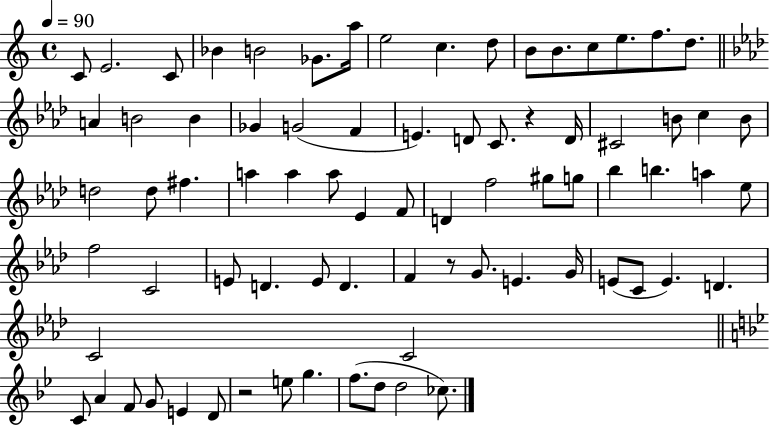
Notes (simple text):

C4/e E4/h. C4/e Bb4/q B4/h Gb4/e. A5/s E5/h C5/q. D5/e B4/e B4/e. C5/e E5/e. F5/e. D5/e. A4/q B4/h B4/q Gb4/q G4/h F4/q E4/q. D4/e C4/e. R/q D4/s C#4/h B4/e C5/q B4/e D5/h D5/e F#5/q. A5/q A5/q A5/e Eb4/q F4/e D4/q F5/h G#5/e G5/e Bb5/q B5/q. A5/q Eb5/e F5/h C4/h E4/e D4/q. E4/e D4/q. F4/q R/e G4/e. E4/q. G4/s E4/e C4/e E4/q. D4/q. C4/h C4/h C4/e A4/q F4/e G4/e E4/q D4/e R/h E5/e G5/q. F5/e. D5/e D5/h Cb5/e.